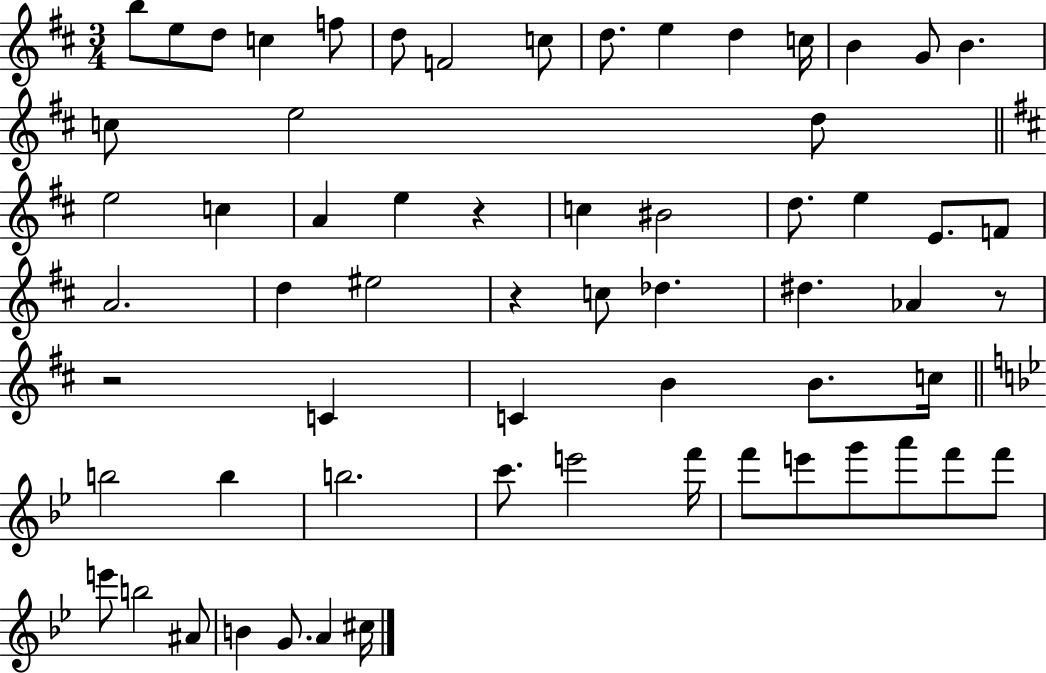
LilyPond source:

{
  \clef treble
  \numericTimeSignature
  \time 3/4
  \key d \major
  b''8 e''8 d''8 c''4 f''8 | d''8 f'2 c''8 | d''8. e''4 d''4 c''16 | b'4 g'8 b'4. | \break c''8 e''2 d''8 | \bar "||" \break \key b \minor e''2 c''4 | a'4 e''4 r4 | c''4 bis'2 | d''8. e''4 e'8. f'8 | \break a'2. | d''4 eis''2 | r4 c''8 des''4. | dis''4. aes'4 r8 | \break r2 c'4 | c'4 b'4 b'8. c''16 | \bar "||" \break \key g \minor b''2 b''4 | b''2. | c'''8. e'''2 f'''16 | f'''8 e'''8 g'''8 a'''8 f'''8 f'''8 | \break e'''8 b''2 ais'8 | b'4 g'8. a'4 cis''16 | \bar "|."
}